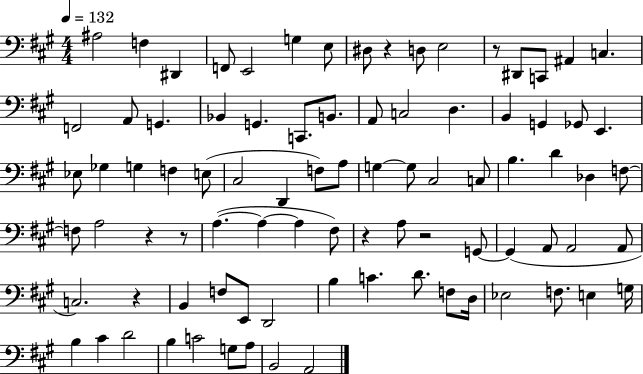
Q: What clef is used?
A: bass